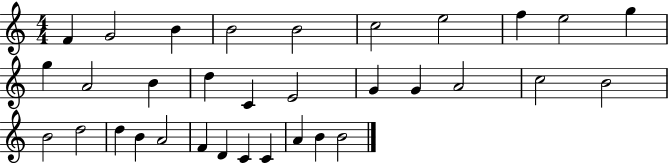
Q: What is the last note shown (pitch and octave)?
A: B4